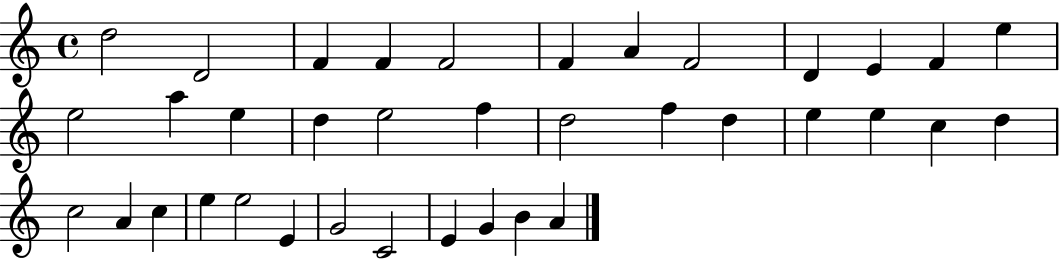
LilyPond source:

{
  \clef treble
  \time 4/4
  \defaultTimeSignature
  \key c \major
  d''2 d'2 | f'4 f'4 f'2 | f'4 a'4 f'2 | d'4 e'4 f'4 e''4 | \break e''2 a''4 e''4 | d''4 e''2 f''4 | d''2 f''4 d''4 | e''4 e''4 c''4 d''4 | \break c''2 a'4 c''4 | e''4 e''2 e'4 | g'2 c'2 | e'4 g'4 b'4 a'4 | \break \bar "|."
}